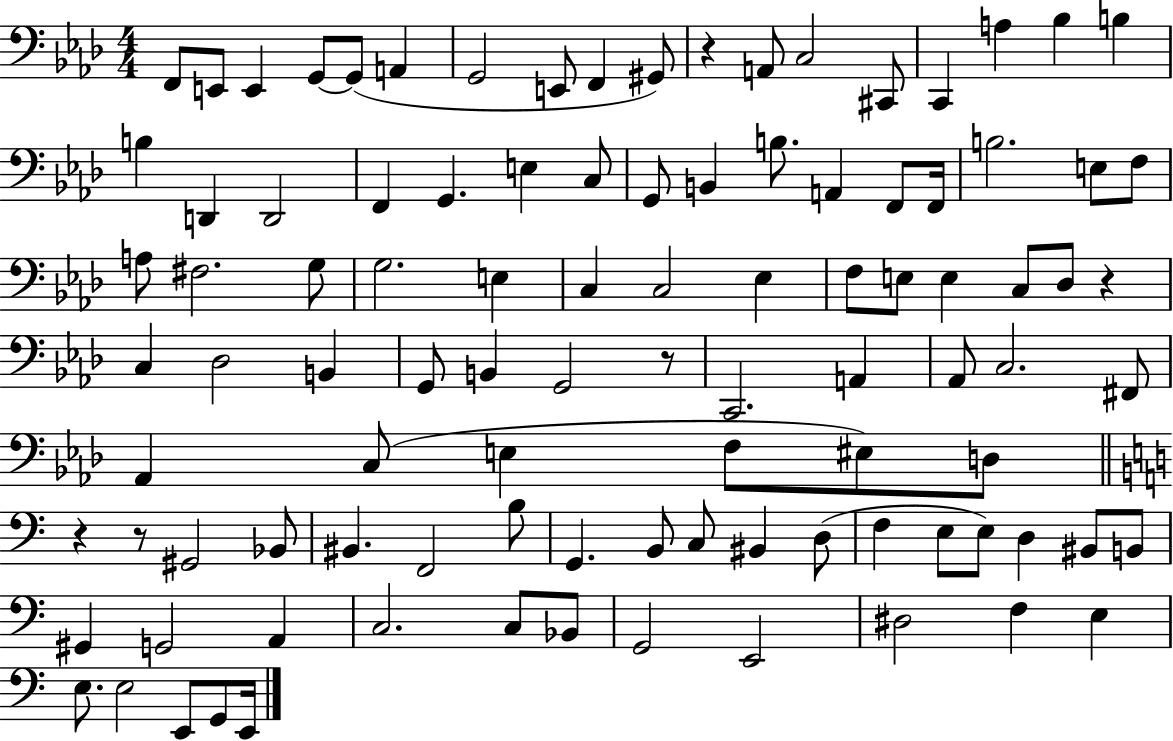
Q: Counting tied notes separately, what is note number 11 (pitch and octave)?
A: A2